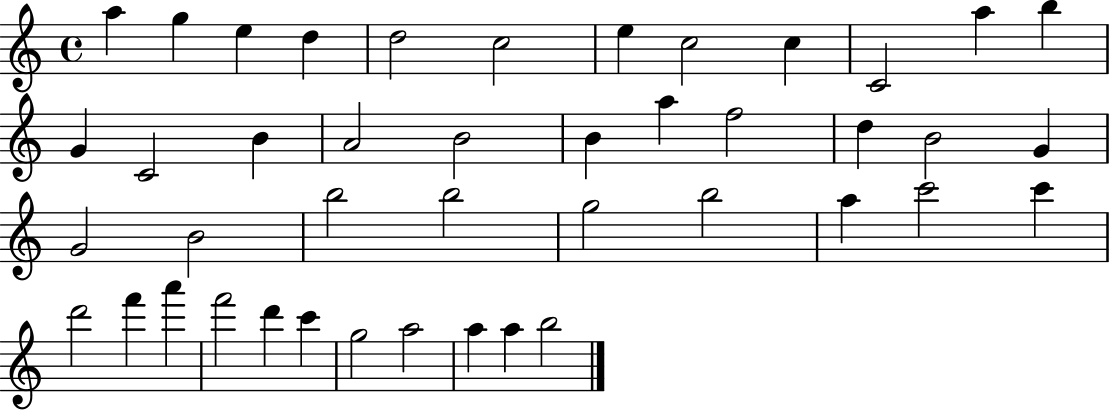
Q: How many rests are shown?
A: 0